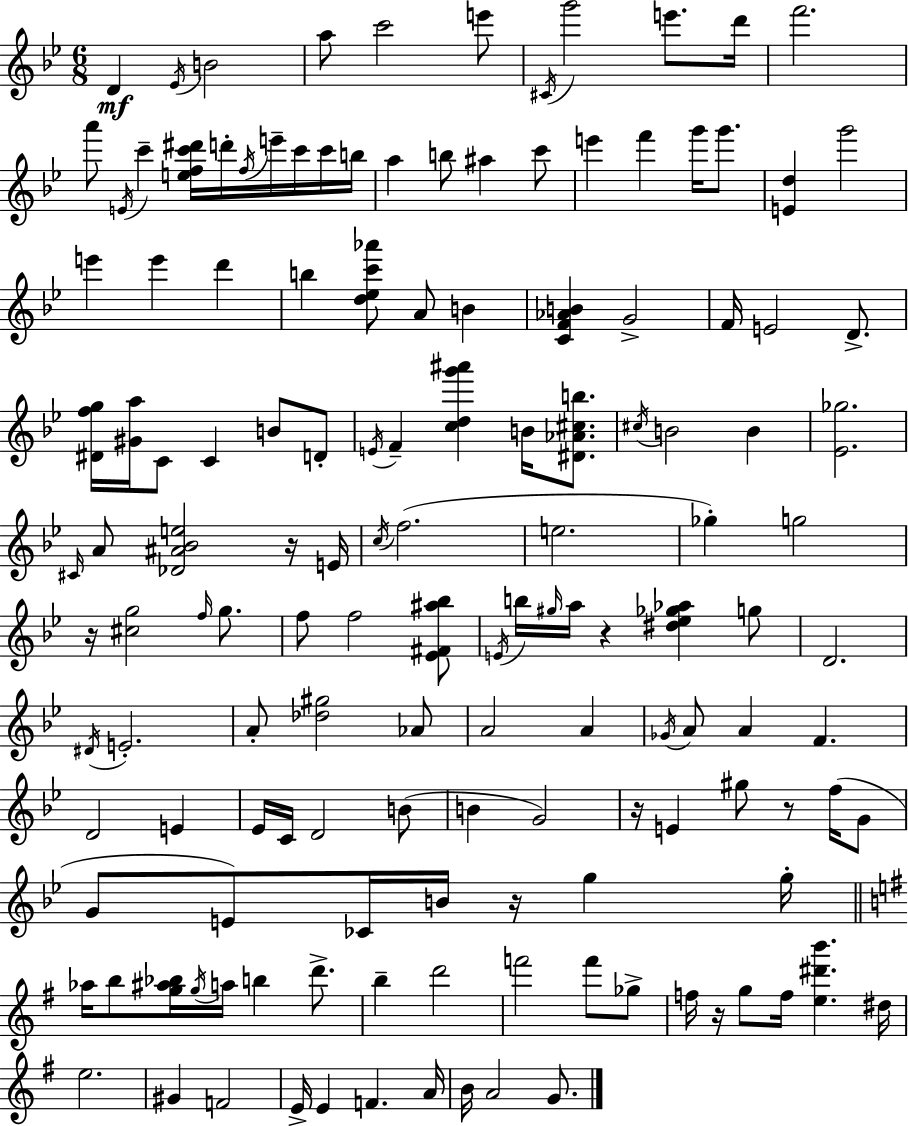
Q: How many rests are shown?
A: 7